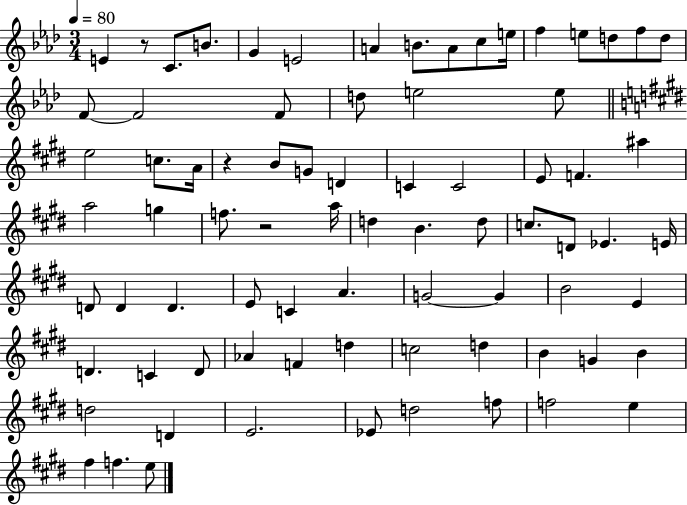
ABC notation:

X:1
T:
M:3/4
L:1/8
Q:1/4=80
K:Ab
=E2 z C3/2 =B3/2 | G2 =E4 | =A2 =B3/2 =A c =e/2 | f2 =e =d f =d |
F- F4 F | =d =e4 =e ||
K:E
e4 =c3/2 A/2 | z2 B =G =D2 | =C2 =C4 | E =F3 ^a2 |
a4 =g2 | =f3/2 z4 a/2 | =d2 B3 =d | =c3/2 =D _E3 =E/2 |
=D =D2 =D3 | E =C2 A3 | =G4- =G2 | B4 E2 |
=D3 =C2 =D | _A2 =F2 =d2 | =c4 =d2 | B2 =G2 B2 |
=d4 =D2 | E6 | _E =d4 =f | =f4 e2 |
f2 =f3 e |]